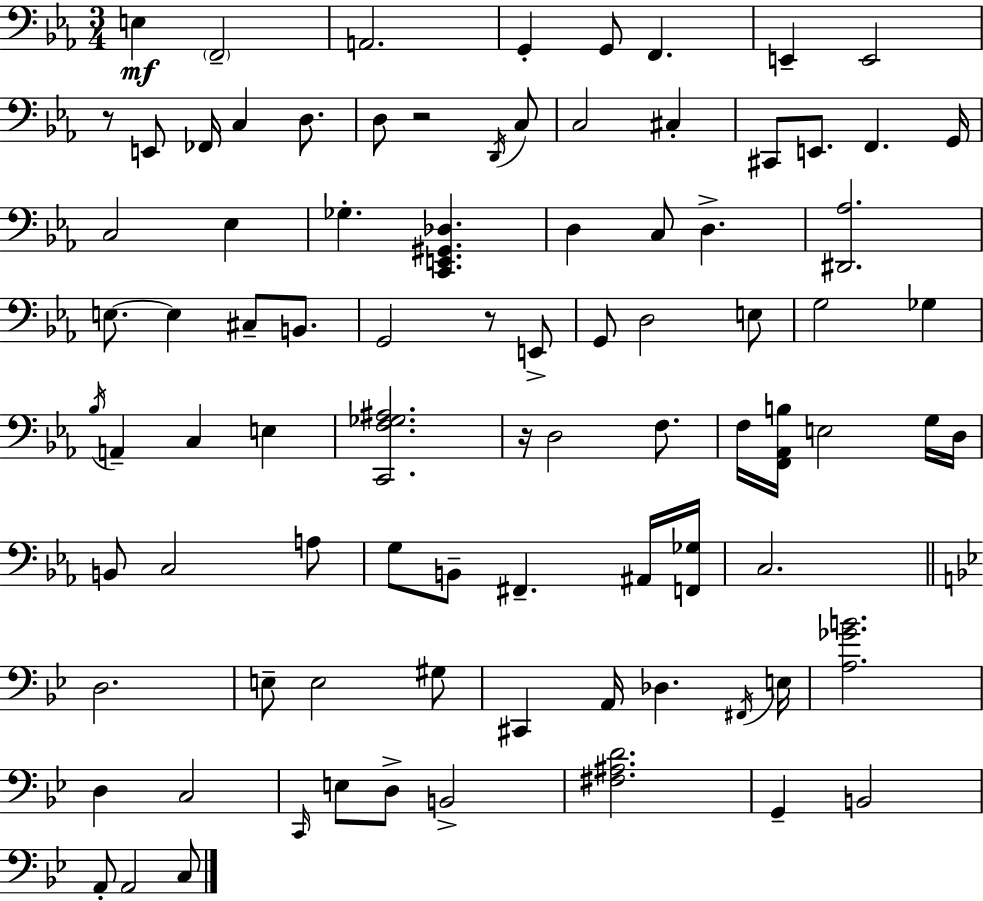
{
  \clef bass
  \numericTimeSignature
  \time 3/4
  \key c \minor
  e4\mf \parenthesize f,2-- | a,2. | g,4-. g,8 f,4. | e,4-- e,2 | \break r8 e,8 fes,16 c4 d8. | d8 r2 \acciaccatura { d,16 } c8 | c2 cis4-. | cis,8 e,8. f,4. g,16 | \break c2 ees4 | ges4.-. <c, e, gis, des>4. | d4 c8 d4.-> | <dis, aes>2. | \break e8.~ e4 cis8-- b,8. | g,2 r8 e,8-> | g,8 d2 e8 | g2 ges4 | \break \acciaccatura { bes16 } a,4-- c4 e4 | <c, f ges ais>2. | r16 d2 f8. | f16 <f, aes, b>16 e2 g16 d16 | \break b,8 c2 a8 | g8 b,8-- fis,4.-- ais,16 <f, ges>16 | c2. | \bar "||" \break \key bes \major d2. | e8-- e2 gis8 | cis,4 a,16 des4. \acciaccatura { fis,16 } e16 | <a ges' b'>2. | \break d4 c2 | \grace { c,16 } e8 d8-> b,2-> | <fis ais d'>2. | g,4-- b,2 | \break a,8-. a,2 c8 | \bar "|."
}